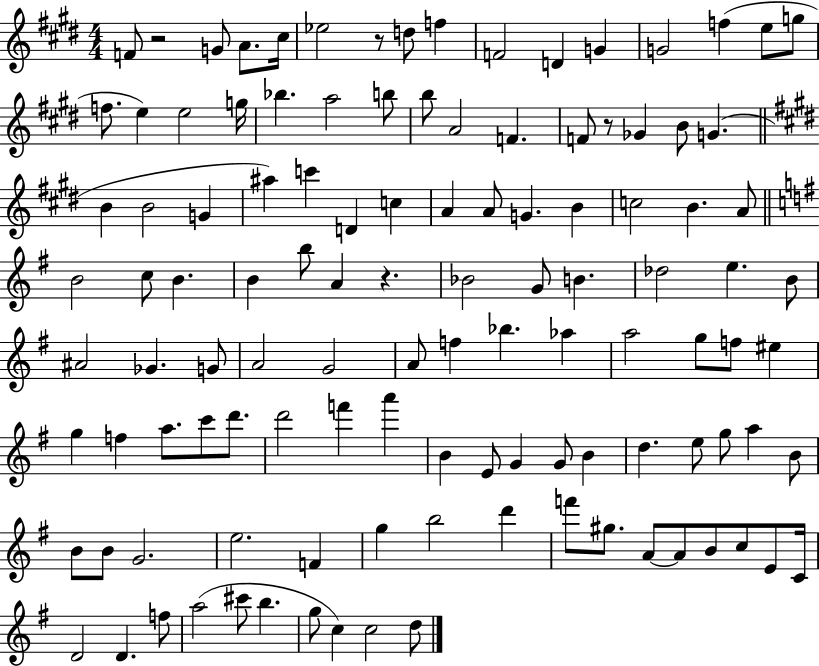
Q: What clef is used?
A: treble